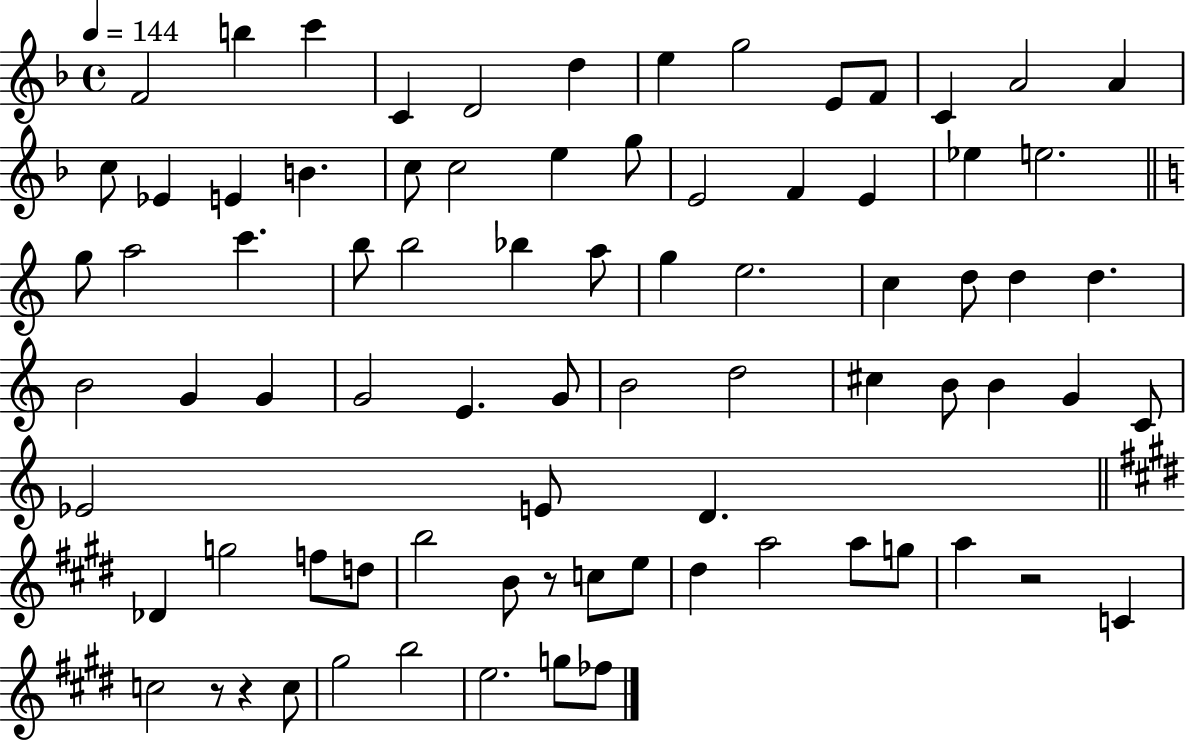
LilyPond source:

{
  \clef treble
  \time 4/4
  \defaultTimeSignature
  \key f \major
  \tempo 4 = 144
  f'2 b''4 c'''4 | c'4 d'2 d''4 | e''4 g''2 e'8 f'8 | c'4 a'2 a'4 | \break c''8 ees'4 e'4 b'4. | c''8 c''2 e''4 g''8 | e'2 f'4 e'4 | ees''4 e''2. | \break \bar "||" \break \key a \minor g''8 a''2 c'''4. | b''8 b''2 bes''4 a''8 | g''4 e''2. | c''4 d''8 d''4 d''4. | \break b'2 g'4 g'4 | g'2 e'4. g'8 | b'2 d''2 | cis''4 b'8 b'4 g'4 c'8 | \break ees'2 e'8 d'4. | \bar "||" \break \key e \major des'4 g''2 f''8 d''8 | b''2 b'8 r8 c''8 e''8 | dis''4 a''2 a''8 g''8 | a''4 r2 c'4 | \break c''2 r8 r4 c''8 | gis''2 b''2 | e''2. g''8 fes''8 | \bar "|."
}